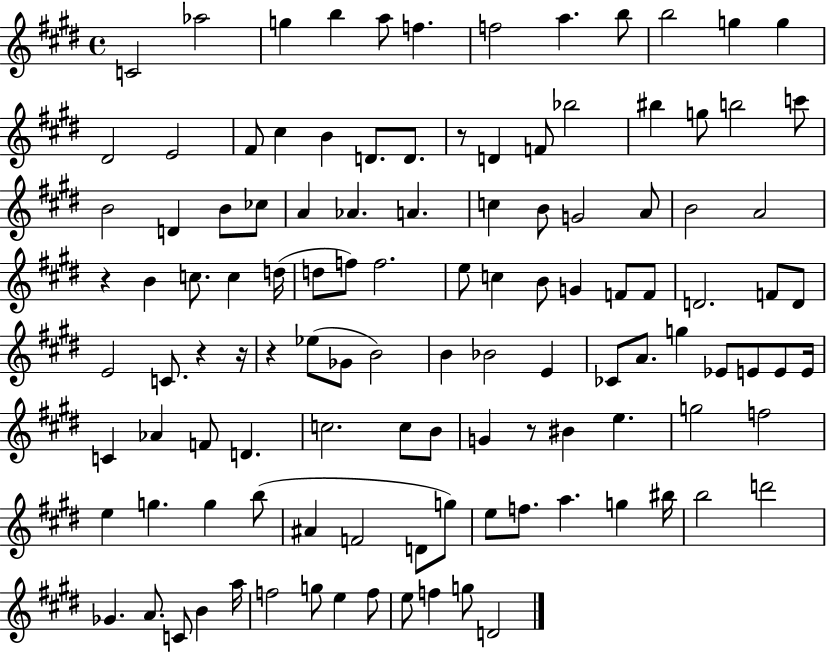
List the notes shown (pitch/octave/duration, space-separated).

C4/h Ab5/h G5/q B5/q A5/e F5/q. F5/h A5/q. B5/e B5/h G5/q G5/q D#4/h E4/h F#4/e C#5/q B4/q D4/e. D4/e. R/e D4/q F4/e Bb5/h B#5/q G5/e B5/h C6/e B4/h D4/q B4/e Cb5/e A4/q Ab4/q. A4/q. C5/q B4/e G4/h A4/e B4/h A4/h R/q B4/q C5/e. C5/q D5/s D5/e F5/e F5/h. E5/e C5/q B4/e G4/q F4/e F4/e D4/h. F4/e D4/e E4/h C4/e. R/q R/s R/q Eb5/e Gb4/e B4/h B4/q Bb4/h E4/q Cb4/e A4/e. G5/q Eb4/e E4/e E4/e E4/s C4/q Ab4/q F4/e D4/q. C5/h. C5/e B4/e G4/q R/e B#4/q E5/q. G5/h F5/h E5/q G5/q. G5/q B5/e A#4/q F4/h D4/e G5/e E5/e F5/e. A5/q. G5/q B#5/s B5/h D6/h Gb4/q. A4/e. C4/e B4/q A5/s F5/h G5/e E5/q F5/e E5/e F5/q G5/e D4/h